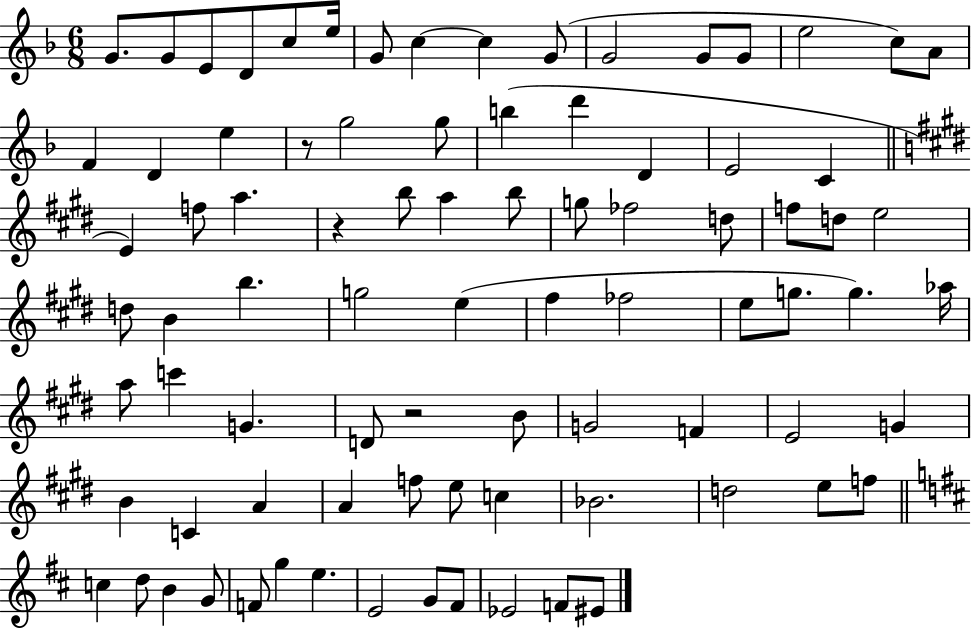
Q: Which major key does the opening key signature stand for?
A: F major